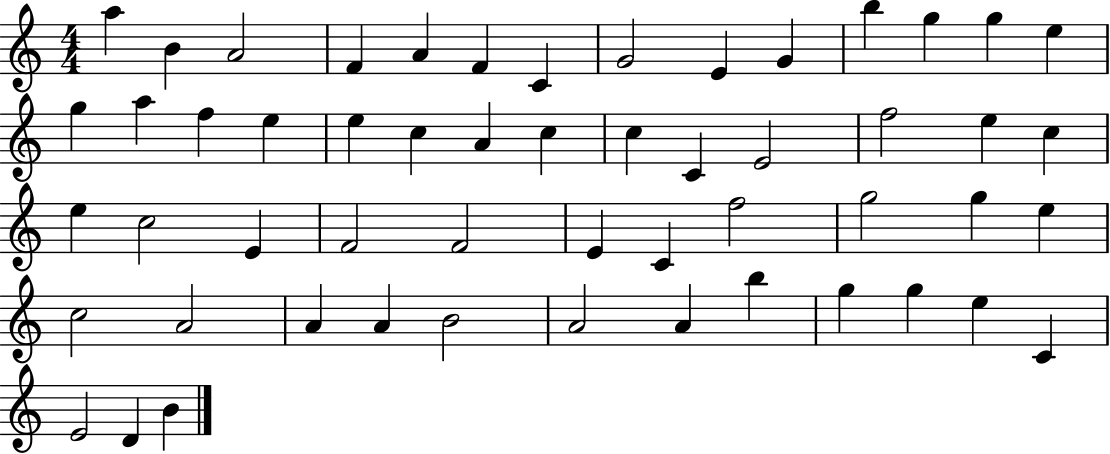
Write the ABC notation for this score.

X:1
T:
M:4/4
L:1/8
K:C
a2 B2 A4 | F2 A2 F2 C2 | G4 E2 G2 | b2 g2 g2 e2 |
g2 a2 f2 e2 | e2 c2 A2 c2 | c2 C2 E4 | f4 e2 c2 |
e2 c4 E2 | F4 F4 | E2 C2 f4 | g4 g2 e2 |
c4 A4 | A2 A2 B4 | A4 A2 b2 | g2 g2 e2 C2 |
E4 D2 B2 |]